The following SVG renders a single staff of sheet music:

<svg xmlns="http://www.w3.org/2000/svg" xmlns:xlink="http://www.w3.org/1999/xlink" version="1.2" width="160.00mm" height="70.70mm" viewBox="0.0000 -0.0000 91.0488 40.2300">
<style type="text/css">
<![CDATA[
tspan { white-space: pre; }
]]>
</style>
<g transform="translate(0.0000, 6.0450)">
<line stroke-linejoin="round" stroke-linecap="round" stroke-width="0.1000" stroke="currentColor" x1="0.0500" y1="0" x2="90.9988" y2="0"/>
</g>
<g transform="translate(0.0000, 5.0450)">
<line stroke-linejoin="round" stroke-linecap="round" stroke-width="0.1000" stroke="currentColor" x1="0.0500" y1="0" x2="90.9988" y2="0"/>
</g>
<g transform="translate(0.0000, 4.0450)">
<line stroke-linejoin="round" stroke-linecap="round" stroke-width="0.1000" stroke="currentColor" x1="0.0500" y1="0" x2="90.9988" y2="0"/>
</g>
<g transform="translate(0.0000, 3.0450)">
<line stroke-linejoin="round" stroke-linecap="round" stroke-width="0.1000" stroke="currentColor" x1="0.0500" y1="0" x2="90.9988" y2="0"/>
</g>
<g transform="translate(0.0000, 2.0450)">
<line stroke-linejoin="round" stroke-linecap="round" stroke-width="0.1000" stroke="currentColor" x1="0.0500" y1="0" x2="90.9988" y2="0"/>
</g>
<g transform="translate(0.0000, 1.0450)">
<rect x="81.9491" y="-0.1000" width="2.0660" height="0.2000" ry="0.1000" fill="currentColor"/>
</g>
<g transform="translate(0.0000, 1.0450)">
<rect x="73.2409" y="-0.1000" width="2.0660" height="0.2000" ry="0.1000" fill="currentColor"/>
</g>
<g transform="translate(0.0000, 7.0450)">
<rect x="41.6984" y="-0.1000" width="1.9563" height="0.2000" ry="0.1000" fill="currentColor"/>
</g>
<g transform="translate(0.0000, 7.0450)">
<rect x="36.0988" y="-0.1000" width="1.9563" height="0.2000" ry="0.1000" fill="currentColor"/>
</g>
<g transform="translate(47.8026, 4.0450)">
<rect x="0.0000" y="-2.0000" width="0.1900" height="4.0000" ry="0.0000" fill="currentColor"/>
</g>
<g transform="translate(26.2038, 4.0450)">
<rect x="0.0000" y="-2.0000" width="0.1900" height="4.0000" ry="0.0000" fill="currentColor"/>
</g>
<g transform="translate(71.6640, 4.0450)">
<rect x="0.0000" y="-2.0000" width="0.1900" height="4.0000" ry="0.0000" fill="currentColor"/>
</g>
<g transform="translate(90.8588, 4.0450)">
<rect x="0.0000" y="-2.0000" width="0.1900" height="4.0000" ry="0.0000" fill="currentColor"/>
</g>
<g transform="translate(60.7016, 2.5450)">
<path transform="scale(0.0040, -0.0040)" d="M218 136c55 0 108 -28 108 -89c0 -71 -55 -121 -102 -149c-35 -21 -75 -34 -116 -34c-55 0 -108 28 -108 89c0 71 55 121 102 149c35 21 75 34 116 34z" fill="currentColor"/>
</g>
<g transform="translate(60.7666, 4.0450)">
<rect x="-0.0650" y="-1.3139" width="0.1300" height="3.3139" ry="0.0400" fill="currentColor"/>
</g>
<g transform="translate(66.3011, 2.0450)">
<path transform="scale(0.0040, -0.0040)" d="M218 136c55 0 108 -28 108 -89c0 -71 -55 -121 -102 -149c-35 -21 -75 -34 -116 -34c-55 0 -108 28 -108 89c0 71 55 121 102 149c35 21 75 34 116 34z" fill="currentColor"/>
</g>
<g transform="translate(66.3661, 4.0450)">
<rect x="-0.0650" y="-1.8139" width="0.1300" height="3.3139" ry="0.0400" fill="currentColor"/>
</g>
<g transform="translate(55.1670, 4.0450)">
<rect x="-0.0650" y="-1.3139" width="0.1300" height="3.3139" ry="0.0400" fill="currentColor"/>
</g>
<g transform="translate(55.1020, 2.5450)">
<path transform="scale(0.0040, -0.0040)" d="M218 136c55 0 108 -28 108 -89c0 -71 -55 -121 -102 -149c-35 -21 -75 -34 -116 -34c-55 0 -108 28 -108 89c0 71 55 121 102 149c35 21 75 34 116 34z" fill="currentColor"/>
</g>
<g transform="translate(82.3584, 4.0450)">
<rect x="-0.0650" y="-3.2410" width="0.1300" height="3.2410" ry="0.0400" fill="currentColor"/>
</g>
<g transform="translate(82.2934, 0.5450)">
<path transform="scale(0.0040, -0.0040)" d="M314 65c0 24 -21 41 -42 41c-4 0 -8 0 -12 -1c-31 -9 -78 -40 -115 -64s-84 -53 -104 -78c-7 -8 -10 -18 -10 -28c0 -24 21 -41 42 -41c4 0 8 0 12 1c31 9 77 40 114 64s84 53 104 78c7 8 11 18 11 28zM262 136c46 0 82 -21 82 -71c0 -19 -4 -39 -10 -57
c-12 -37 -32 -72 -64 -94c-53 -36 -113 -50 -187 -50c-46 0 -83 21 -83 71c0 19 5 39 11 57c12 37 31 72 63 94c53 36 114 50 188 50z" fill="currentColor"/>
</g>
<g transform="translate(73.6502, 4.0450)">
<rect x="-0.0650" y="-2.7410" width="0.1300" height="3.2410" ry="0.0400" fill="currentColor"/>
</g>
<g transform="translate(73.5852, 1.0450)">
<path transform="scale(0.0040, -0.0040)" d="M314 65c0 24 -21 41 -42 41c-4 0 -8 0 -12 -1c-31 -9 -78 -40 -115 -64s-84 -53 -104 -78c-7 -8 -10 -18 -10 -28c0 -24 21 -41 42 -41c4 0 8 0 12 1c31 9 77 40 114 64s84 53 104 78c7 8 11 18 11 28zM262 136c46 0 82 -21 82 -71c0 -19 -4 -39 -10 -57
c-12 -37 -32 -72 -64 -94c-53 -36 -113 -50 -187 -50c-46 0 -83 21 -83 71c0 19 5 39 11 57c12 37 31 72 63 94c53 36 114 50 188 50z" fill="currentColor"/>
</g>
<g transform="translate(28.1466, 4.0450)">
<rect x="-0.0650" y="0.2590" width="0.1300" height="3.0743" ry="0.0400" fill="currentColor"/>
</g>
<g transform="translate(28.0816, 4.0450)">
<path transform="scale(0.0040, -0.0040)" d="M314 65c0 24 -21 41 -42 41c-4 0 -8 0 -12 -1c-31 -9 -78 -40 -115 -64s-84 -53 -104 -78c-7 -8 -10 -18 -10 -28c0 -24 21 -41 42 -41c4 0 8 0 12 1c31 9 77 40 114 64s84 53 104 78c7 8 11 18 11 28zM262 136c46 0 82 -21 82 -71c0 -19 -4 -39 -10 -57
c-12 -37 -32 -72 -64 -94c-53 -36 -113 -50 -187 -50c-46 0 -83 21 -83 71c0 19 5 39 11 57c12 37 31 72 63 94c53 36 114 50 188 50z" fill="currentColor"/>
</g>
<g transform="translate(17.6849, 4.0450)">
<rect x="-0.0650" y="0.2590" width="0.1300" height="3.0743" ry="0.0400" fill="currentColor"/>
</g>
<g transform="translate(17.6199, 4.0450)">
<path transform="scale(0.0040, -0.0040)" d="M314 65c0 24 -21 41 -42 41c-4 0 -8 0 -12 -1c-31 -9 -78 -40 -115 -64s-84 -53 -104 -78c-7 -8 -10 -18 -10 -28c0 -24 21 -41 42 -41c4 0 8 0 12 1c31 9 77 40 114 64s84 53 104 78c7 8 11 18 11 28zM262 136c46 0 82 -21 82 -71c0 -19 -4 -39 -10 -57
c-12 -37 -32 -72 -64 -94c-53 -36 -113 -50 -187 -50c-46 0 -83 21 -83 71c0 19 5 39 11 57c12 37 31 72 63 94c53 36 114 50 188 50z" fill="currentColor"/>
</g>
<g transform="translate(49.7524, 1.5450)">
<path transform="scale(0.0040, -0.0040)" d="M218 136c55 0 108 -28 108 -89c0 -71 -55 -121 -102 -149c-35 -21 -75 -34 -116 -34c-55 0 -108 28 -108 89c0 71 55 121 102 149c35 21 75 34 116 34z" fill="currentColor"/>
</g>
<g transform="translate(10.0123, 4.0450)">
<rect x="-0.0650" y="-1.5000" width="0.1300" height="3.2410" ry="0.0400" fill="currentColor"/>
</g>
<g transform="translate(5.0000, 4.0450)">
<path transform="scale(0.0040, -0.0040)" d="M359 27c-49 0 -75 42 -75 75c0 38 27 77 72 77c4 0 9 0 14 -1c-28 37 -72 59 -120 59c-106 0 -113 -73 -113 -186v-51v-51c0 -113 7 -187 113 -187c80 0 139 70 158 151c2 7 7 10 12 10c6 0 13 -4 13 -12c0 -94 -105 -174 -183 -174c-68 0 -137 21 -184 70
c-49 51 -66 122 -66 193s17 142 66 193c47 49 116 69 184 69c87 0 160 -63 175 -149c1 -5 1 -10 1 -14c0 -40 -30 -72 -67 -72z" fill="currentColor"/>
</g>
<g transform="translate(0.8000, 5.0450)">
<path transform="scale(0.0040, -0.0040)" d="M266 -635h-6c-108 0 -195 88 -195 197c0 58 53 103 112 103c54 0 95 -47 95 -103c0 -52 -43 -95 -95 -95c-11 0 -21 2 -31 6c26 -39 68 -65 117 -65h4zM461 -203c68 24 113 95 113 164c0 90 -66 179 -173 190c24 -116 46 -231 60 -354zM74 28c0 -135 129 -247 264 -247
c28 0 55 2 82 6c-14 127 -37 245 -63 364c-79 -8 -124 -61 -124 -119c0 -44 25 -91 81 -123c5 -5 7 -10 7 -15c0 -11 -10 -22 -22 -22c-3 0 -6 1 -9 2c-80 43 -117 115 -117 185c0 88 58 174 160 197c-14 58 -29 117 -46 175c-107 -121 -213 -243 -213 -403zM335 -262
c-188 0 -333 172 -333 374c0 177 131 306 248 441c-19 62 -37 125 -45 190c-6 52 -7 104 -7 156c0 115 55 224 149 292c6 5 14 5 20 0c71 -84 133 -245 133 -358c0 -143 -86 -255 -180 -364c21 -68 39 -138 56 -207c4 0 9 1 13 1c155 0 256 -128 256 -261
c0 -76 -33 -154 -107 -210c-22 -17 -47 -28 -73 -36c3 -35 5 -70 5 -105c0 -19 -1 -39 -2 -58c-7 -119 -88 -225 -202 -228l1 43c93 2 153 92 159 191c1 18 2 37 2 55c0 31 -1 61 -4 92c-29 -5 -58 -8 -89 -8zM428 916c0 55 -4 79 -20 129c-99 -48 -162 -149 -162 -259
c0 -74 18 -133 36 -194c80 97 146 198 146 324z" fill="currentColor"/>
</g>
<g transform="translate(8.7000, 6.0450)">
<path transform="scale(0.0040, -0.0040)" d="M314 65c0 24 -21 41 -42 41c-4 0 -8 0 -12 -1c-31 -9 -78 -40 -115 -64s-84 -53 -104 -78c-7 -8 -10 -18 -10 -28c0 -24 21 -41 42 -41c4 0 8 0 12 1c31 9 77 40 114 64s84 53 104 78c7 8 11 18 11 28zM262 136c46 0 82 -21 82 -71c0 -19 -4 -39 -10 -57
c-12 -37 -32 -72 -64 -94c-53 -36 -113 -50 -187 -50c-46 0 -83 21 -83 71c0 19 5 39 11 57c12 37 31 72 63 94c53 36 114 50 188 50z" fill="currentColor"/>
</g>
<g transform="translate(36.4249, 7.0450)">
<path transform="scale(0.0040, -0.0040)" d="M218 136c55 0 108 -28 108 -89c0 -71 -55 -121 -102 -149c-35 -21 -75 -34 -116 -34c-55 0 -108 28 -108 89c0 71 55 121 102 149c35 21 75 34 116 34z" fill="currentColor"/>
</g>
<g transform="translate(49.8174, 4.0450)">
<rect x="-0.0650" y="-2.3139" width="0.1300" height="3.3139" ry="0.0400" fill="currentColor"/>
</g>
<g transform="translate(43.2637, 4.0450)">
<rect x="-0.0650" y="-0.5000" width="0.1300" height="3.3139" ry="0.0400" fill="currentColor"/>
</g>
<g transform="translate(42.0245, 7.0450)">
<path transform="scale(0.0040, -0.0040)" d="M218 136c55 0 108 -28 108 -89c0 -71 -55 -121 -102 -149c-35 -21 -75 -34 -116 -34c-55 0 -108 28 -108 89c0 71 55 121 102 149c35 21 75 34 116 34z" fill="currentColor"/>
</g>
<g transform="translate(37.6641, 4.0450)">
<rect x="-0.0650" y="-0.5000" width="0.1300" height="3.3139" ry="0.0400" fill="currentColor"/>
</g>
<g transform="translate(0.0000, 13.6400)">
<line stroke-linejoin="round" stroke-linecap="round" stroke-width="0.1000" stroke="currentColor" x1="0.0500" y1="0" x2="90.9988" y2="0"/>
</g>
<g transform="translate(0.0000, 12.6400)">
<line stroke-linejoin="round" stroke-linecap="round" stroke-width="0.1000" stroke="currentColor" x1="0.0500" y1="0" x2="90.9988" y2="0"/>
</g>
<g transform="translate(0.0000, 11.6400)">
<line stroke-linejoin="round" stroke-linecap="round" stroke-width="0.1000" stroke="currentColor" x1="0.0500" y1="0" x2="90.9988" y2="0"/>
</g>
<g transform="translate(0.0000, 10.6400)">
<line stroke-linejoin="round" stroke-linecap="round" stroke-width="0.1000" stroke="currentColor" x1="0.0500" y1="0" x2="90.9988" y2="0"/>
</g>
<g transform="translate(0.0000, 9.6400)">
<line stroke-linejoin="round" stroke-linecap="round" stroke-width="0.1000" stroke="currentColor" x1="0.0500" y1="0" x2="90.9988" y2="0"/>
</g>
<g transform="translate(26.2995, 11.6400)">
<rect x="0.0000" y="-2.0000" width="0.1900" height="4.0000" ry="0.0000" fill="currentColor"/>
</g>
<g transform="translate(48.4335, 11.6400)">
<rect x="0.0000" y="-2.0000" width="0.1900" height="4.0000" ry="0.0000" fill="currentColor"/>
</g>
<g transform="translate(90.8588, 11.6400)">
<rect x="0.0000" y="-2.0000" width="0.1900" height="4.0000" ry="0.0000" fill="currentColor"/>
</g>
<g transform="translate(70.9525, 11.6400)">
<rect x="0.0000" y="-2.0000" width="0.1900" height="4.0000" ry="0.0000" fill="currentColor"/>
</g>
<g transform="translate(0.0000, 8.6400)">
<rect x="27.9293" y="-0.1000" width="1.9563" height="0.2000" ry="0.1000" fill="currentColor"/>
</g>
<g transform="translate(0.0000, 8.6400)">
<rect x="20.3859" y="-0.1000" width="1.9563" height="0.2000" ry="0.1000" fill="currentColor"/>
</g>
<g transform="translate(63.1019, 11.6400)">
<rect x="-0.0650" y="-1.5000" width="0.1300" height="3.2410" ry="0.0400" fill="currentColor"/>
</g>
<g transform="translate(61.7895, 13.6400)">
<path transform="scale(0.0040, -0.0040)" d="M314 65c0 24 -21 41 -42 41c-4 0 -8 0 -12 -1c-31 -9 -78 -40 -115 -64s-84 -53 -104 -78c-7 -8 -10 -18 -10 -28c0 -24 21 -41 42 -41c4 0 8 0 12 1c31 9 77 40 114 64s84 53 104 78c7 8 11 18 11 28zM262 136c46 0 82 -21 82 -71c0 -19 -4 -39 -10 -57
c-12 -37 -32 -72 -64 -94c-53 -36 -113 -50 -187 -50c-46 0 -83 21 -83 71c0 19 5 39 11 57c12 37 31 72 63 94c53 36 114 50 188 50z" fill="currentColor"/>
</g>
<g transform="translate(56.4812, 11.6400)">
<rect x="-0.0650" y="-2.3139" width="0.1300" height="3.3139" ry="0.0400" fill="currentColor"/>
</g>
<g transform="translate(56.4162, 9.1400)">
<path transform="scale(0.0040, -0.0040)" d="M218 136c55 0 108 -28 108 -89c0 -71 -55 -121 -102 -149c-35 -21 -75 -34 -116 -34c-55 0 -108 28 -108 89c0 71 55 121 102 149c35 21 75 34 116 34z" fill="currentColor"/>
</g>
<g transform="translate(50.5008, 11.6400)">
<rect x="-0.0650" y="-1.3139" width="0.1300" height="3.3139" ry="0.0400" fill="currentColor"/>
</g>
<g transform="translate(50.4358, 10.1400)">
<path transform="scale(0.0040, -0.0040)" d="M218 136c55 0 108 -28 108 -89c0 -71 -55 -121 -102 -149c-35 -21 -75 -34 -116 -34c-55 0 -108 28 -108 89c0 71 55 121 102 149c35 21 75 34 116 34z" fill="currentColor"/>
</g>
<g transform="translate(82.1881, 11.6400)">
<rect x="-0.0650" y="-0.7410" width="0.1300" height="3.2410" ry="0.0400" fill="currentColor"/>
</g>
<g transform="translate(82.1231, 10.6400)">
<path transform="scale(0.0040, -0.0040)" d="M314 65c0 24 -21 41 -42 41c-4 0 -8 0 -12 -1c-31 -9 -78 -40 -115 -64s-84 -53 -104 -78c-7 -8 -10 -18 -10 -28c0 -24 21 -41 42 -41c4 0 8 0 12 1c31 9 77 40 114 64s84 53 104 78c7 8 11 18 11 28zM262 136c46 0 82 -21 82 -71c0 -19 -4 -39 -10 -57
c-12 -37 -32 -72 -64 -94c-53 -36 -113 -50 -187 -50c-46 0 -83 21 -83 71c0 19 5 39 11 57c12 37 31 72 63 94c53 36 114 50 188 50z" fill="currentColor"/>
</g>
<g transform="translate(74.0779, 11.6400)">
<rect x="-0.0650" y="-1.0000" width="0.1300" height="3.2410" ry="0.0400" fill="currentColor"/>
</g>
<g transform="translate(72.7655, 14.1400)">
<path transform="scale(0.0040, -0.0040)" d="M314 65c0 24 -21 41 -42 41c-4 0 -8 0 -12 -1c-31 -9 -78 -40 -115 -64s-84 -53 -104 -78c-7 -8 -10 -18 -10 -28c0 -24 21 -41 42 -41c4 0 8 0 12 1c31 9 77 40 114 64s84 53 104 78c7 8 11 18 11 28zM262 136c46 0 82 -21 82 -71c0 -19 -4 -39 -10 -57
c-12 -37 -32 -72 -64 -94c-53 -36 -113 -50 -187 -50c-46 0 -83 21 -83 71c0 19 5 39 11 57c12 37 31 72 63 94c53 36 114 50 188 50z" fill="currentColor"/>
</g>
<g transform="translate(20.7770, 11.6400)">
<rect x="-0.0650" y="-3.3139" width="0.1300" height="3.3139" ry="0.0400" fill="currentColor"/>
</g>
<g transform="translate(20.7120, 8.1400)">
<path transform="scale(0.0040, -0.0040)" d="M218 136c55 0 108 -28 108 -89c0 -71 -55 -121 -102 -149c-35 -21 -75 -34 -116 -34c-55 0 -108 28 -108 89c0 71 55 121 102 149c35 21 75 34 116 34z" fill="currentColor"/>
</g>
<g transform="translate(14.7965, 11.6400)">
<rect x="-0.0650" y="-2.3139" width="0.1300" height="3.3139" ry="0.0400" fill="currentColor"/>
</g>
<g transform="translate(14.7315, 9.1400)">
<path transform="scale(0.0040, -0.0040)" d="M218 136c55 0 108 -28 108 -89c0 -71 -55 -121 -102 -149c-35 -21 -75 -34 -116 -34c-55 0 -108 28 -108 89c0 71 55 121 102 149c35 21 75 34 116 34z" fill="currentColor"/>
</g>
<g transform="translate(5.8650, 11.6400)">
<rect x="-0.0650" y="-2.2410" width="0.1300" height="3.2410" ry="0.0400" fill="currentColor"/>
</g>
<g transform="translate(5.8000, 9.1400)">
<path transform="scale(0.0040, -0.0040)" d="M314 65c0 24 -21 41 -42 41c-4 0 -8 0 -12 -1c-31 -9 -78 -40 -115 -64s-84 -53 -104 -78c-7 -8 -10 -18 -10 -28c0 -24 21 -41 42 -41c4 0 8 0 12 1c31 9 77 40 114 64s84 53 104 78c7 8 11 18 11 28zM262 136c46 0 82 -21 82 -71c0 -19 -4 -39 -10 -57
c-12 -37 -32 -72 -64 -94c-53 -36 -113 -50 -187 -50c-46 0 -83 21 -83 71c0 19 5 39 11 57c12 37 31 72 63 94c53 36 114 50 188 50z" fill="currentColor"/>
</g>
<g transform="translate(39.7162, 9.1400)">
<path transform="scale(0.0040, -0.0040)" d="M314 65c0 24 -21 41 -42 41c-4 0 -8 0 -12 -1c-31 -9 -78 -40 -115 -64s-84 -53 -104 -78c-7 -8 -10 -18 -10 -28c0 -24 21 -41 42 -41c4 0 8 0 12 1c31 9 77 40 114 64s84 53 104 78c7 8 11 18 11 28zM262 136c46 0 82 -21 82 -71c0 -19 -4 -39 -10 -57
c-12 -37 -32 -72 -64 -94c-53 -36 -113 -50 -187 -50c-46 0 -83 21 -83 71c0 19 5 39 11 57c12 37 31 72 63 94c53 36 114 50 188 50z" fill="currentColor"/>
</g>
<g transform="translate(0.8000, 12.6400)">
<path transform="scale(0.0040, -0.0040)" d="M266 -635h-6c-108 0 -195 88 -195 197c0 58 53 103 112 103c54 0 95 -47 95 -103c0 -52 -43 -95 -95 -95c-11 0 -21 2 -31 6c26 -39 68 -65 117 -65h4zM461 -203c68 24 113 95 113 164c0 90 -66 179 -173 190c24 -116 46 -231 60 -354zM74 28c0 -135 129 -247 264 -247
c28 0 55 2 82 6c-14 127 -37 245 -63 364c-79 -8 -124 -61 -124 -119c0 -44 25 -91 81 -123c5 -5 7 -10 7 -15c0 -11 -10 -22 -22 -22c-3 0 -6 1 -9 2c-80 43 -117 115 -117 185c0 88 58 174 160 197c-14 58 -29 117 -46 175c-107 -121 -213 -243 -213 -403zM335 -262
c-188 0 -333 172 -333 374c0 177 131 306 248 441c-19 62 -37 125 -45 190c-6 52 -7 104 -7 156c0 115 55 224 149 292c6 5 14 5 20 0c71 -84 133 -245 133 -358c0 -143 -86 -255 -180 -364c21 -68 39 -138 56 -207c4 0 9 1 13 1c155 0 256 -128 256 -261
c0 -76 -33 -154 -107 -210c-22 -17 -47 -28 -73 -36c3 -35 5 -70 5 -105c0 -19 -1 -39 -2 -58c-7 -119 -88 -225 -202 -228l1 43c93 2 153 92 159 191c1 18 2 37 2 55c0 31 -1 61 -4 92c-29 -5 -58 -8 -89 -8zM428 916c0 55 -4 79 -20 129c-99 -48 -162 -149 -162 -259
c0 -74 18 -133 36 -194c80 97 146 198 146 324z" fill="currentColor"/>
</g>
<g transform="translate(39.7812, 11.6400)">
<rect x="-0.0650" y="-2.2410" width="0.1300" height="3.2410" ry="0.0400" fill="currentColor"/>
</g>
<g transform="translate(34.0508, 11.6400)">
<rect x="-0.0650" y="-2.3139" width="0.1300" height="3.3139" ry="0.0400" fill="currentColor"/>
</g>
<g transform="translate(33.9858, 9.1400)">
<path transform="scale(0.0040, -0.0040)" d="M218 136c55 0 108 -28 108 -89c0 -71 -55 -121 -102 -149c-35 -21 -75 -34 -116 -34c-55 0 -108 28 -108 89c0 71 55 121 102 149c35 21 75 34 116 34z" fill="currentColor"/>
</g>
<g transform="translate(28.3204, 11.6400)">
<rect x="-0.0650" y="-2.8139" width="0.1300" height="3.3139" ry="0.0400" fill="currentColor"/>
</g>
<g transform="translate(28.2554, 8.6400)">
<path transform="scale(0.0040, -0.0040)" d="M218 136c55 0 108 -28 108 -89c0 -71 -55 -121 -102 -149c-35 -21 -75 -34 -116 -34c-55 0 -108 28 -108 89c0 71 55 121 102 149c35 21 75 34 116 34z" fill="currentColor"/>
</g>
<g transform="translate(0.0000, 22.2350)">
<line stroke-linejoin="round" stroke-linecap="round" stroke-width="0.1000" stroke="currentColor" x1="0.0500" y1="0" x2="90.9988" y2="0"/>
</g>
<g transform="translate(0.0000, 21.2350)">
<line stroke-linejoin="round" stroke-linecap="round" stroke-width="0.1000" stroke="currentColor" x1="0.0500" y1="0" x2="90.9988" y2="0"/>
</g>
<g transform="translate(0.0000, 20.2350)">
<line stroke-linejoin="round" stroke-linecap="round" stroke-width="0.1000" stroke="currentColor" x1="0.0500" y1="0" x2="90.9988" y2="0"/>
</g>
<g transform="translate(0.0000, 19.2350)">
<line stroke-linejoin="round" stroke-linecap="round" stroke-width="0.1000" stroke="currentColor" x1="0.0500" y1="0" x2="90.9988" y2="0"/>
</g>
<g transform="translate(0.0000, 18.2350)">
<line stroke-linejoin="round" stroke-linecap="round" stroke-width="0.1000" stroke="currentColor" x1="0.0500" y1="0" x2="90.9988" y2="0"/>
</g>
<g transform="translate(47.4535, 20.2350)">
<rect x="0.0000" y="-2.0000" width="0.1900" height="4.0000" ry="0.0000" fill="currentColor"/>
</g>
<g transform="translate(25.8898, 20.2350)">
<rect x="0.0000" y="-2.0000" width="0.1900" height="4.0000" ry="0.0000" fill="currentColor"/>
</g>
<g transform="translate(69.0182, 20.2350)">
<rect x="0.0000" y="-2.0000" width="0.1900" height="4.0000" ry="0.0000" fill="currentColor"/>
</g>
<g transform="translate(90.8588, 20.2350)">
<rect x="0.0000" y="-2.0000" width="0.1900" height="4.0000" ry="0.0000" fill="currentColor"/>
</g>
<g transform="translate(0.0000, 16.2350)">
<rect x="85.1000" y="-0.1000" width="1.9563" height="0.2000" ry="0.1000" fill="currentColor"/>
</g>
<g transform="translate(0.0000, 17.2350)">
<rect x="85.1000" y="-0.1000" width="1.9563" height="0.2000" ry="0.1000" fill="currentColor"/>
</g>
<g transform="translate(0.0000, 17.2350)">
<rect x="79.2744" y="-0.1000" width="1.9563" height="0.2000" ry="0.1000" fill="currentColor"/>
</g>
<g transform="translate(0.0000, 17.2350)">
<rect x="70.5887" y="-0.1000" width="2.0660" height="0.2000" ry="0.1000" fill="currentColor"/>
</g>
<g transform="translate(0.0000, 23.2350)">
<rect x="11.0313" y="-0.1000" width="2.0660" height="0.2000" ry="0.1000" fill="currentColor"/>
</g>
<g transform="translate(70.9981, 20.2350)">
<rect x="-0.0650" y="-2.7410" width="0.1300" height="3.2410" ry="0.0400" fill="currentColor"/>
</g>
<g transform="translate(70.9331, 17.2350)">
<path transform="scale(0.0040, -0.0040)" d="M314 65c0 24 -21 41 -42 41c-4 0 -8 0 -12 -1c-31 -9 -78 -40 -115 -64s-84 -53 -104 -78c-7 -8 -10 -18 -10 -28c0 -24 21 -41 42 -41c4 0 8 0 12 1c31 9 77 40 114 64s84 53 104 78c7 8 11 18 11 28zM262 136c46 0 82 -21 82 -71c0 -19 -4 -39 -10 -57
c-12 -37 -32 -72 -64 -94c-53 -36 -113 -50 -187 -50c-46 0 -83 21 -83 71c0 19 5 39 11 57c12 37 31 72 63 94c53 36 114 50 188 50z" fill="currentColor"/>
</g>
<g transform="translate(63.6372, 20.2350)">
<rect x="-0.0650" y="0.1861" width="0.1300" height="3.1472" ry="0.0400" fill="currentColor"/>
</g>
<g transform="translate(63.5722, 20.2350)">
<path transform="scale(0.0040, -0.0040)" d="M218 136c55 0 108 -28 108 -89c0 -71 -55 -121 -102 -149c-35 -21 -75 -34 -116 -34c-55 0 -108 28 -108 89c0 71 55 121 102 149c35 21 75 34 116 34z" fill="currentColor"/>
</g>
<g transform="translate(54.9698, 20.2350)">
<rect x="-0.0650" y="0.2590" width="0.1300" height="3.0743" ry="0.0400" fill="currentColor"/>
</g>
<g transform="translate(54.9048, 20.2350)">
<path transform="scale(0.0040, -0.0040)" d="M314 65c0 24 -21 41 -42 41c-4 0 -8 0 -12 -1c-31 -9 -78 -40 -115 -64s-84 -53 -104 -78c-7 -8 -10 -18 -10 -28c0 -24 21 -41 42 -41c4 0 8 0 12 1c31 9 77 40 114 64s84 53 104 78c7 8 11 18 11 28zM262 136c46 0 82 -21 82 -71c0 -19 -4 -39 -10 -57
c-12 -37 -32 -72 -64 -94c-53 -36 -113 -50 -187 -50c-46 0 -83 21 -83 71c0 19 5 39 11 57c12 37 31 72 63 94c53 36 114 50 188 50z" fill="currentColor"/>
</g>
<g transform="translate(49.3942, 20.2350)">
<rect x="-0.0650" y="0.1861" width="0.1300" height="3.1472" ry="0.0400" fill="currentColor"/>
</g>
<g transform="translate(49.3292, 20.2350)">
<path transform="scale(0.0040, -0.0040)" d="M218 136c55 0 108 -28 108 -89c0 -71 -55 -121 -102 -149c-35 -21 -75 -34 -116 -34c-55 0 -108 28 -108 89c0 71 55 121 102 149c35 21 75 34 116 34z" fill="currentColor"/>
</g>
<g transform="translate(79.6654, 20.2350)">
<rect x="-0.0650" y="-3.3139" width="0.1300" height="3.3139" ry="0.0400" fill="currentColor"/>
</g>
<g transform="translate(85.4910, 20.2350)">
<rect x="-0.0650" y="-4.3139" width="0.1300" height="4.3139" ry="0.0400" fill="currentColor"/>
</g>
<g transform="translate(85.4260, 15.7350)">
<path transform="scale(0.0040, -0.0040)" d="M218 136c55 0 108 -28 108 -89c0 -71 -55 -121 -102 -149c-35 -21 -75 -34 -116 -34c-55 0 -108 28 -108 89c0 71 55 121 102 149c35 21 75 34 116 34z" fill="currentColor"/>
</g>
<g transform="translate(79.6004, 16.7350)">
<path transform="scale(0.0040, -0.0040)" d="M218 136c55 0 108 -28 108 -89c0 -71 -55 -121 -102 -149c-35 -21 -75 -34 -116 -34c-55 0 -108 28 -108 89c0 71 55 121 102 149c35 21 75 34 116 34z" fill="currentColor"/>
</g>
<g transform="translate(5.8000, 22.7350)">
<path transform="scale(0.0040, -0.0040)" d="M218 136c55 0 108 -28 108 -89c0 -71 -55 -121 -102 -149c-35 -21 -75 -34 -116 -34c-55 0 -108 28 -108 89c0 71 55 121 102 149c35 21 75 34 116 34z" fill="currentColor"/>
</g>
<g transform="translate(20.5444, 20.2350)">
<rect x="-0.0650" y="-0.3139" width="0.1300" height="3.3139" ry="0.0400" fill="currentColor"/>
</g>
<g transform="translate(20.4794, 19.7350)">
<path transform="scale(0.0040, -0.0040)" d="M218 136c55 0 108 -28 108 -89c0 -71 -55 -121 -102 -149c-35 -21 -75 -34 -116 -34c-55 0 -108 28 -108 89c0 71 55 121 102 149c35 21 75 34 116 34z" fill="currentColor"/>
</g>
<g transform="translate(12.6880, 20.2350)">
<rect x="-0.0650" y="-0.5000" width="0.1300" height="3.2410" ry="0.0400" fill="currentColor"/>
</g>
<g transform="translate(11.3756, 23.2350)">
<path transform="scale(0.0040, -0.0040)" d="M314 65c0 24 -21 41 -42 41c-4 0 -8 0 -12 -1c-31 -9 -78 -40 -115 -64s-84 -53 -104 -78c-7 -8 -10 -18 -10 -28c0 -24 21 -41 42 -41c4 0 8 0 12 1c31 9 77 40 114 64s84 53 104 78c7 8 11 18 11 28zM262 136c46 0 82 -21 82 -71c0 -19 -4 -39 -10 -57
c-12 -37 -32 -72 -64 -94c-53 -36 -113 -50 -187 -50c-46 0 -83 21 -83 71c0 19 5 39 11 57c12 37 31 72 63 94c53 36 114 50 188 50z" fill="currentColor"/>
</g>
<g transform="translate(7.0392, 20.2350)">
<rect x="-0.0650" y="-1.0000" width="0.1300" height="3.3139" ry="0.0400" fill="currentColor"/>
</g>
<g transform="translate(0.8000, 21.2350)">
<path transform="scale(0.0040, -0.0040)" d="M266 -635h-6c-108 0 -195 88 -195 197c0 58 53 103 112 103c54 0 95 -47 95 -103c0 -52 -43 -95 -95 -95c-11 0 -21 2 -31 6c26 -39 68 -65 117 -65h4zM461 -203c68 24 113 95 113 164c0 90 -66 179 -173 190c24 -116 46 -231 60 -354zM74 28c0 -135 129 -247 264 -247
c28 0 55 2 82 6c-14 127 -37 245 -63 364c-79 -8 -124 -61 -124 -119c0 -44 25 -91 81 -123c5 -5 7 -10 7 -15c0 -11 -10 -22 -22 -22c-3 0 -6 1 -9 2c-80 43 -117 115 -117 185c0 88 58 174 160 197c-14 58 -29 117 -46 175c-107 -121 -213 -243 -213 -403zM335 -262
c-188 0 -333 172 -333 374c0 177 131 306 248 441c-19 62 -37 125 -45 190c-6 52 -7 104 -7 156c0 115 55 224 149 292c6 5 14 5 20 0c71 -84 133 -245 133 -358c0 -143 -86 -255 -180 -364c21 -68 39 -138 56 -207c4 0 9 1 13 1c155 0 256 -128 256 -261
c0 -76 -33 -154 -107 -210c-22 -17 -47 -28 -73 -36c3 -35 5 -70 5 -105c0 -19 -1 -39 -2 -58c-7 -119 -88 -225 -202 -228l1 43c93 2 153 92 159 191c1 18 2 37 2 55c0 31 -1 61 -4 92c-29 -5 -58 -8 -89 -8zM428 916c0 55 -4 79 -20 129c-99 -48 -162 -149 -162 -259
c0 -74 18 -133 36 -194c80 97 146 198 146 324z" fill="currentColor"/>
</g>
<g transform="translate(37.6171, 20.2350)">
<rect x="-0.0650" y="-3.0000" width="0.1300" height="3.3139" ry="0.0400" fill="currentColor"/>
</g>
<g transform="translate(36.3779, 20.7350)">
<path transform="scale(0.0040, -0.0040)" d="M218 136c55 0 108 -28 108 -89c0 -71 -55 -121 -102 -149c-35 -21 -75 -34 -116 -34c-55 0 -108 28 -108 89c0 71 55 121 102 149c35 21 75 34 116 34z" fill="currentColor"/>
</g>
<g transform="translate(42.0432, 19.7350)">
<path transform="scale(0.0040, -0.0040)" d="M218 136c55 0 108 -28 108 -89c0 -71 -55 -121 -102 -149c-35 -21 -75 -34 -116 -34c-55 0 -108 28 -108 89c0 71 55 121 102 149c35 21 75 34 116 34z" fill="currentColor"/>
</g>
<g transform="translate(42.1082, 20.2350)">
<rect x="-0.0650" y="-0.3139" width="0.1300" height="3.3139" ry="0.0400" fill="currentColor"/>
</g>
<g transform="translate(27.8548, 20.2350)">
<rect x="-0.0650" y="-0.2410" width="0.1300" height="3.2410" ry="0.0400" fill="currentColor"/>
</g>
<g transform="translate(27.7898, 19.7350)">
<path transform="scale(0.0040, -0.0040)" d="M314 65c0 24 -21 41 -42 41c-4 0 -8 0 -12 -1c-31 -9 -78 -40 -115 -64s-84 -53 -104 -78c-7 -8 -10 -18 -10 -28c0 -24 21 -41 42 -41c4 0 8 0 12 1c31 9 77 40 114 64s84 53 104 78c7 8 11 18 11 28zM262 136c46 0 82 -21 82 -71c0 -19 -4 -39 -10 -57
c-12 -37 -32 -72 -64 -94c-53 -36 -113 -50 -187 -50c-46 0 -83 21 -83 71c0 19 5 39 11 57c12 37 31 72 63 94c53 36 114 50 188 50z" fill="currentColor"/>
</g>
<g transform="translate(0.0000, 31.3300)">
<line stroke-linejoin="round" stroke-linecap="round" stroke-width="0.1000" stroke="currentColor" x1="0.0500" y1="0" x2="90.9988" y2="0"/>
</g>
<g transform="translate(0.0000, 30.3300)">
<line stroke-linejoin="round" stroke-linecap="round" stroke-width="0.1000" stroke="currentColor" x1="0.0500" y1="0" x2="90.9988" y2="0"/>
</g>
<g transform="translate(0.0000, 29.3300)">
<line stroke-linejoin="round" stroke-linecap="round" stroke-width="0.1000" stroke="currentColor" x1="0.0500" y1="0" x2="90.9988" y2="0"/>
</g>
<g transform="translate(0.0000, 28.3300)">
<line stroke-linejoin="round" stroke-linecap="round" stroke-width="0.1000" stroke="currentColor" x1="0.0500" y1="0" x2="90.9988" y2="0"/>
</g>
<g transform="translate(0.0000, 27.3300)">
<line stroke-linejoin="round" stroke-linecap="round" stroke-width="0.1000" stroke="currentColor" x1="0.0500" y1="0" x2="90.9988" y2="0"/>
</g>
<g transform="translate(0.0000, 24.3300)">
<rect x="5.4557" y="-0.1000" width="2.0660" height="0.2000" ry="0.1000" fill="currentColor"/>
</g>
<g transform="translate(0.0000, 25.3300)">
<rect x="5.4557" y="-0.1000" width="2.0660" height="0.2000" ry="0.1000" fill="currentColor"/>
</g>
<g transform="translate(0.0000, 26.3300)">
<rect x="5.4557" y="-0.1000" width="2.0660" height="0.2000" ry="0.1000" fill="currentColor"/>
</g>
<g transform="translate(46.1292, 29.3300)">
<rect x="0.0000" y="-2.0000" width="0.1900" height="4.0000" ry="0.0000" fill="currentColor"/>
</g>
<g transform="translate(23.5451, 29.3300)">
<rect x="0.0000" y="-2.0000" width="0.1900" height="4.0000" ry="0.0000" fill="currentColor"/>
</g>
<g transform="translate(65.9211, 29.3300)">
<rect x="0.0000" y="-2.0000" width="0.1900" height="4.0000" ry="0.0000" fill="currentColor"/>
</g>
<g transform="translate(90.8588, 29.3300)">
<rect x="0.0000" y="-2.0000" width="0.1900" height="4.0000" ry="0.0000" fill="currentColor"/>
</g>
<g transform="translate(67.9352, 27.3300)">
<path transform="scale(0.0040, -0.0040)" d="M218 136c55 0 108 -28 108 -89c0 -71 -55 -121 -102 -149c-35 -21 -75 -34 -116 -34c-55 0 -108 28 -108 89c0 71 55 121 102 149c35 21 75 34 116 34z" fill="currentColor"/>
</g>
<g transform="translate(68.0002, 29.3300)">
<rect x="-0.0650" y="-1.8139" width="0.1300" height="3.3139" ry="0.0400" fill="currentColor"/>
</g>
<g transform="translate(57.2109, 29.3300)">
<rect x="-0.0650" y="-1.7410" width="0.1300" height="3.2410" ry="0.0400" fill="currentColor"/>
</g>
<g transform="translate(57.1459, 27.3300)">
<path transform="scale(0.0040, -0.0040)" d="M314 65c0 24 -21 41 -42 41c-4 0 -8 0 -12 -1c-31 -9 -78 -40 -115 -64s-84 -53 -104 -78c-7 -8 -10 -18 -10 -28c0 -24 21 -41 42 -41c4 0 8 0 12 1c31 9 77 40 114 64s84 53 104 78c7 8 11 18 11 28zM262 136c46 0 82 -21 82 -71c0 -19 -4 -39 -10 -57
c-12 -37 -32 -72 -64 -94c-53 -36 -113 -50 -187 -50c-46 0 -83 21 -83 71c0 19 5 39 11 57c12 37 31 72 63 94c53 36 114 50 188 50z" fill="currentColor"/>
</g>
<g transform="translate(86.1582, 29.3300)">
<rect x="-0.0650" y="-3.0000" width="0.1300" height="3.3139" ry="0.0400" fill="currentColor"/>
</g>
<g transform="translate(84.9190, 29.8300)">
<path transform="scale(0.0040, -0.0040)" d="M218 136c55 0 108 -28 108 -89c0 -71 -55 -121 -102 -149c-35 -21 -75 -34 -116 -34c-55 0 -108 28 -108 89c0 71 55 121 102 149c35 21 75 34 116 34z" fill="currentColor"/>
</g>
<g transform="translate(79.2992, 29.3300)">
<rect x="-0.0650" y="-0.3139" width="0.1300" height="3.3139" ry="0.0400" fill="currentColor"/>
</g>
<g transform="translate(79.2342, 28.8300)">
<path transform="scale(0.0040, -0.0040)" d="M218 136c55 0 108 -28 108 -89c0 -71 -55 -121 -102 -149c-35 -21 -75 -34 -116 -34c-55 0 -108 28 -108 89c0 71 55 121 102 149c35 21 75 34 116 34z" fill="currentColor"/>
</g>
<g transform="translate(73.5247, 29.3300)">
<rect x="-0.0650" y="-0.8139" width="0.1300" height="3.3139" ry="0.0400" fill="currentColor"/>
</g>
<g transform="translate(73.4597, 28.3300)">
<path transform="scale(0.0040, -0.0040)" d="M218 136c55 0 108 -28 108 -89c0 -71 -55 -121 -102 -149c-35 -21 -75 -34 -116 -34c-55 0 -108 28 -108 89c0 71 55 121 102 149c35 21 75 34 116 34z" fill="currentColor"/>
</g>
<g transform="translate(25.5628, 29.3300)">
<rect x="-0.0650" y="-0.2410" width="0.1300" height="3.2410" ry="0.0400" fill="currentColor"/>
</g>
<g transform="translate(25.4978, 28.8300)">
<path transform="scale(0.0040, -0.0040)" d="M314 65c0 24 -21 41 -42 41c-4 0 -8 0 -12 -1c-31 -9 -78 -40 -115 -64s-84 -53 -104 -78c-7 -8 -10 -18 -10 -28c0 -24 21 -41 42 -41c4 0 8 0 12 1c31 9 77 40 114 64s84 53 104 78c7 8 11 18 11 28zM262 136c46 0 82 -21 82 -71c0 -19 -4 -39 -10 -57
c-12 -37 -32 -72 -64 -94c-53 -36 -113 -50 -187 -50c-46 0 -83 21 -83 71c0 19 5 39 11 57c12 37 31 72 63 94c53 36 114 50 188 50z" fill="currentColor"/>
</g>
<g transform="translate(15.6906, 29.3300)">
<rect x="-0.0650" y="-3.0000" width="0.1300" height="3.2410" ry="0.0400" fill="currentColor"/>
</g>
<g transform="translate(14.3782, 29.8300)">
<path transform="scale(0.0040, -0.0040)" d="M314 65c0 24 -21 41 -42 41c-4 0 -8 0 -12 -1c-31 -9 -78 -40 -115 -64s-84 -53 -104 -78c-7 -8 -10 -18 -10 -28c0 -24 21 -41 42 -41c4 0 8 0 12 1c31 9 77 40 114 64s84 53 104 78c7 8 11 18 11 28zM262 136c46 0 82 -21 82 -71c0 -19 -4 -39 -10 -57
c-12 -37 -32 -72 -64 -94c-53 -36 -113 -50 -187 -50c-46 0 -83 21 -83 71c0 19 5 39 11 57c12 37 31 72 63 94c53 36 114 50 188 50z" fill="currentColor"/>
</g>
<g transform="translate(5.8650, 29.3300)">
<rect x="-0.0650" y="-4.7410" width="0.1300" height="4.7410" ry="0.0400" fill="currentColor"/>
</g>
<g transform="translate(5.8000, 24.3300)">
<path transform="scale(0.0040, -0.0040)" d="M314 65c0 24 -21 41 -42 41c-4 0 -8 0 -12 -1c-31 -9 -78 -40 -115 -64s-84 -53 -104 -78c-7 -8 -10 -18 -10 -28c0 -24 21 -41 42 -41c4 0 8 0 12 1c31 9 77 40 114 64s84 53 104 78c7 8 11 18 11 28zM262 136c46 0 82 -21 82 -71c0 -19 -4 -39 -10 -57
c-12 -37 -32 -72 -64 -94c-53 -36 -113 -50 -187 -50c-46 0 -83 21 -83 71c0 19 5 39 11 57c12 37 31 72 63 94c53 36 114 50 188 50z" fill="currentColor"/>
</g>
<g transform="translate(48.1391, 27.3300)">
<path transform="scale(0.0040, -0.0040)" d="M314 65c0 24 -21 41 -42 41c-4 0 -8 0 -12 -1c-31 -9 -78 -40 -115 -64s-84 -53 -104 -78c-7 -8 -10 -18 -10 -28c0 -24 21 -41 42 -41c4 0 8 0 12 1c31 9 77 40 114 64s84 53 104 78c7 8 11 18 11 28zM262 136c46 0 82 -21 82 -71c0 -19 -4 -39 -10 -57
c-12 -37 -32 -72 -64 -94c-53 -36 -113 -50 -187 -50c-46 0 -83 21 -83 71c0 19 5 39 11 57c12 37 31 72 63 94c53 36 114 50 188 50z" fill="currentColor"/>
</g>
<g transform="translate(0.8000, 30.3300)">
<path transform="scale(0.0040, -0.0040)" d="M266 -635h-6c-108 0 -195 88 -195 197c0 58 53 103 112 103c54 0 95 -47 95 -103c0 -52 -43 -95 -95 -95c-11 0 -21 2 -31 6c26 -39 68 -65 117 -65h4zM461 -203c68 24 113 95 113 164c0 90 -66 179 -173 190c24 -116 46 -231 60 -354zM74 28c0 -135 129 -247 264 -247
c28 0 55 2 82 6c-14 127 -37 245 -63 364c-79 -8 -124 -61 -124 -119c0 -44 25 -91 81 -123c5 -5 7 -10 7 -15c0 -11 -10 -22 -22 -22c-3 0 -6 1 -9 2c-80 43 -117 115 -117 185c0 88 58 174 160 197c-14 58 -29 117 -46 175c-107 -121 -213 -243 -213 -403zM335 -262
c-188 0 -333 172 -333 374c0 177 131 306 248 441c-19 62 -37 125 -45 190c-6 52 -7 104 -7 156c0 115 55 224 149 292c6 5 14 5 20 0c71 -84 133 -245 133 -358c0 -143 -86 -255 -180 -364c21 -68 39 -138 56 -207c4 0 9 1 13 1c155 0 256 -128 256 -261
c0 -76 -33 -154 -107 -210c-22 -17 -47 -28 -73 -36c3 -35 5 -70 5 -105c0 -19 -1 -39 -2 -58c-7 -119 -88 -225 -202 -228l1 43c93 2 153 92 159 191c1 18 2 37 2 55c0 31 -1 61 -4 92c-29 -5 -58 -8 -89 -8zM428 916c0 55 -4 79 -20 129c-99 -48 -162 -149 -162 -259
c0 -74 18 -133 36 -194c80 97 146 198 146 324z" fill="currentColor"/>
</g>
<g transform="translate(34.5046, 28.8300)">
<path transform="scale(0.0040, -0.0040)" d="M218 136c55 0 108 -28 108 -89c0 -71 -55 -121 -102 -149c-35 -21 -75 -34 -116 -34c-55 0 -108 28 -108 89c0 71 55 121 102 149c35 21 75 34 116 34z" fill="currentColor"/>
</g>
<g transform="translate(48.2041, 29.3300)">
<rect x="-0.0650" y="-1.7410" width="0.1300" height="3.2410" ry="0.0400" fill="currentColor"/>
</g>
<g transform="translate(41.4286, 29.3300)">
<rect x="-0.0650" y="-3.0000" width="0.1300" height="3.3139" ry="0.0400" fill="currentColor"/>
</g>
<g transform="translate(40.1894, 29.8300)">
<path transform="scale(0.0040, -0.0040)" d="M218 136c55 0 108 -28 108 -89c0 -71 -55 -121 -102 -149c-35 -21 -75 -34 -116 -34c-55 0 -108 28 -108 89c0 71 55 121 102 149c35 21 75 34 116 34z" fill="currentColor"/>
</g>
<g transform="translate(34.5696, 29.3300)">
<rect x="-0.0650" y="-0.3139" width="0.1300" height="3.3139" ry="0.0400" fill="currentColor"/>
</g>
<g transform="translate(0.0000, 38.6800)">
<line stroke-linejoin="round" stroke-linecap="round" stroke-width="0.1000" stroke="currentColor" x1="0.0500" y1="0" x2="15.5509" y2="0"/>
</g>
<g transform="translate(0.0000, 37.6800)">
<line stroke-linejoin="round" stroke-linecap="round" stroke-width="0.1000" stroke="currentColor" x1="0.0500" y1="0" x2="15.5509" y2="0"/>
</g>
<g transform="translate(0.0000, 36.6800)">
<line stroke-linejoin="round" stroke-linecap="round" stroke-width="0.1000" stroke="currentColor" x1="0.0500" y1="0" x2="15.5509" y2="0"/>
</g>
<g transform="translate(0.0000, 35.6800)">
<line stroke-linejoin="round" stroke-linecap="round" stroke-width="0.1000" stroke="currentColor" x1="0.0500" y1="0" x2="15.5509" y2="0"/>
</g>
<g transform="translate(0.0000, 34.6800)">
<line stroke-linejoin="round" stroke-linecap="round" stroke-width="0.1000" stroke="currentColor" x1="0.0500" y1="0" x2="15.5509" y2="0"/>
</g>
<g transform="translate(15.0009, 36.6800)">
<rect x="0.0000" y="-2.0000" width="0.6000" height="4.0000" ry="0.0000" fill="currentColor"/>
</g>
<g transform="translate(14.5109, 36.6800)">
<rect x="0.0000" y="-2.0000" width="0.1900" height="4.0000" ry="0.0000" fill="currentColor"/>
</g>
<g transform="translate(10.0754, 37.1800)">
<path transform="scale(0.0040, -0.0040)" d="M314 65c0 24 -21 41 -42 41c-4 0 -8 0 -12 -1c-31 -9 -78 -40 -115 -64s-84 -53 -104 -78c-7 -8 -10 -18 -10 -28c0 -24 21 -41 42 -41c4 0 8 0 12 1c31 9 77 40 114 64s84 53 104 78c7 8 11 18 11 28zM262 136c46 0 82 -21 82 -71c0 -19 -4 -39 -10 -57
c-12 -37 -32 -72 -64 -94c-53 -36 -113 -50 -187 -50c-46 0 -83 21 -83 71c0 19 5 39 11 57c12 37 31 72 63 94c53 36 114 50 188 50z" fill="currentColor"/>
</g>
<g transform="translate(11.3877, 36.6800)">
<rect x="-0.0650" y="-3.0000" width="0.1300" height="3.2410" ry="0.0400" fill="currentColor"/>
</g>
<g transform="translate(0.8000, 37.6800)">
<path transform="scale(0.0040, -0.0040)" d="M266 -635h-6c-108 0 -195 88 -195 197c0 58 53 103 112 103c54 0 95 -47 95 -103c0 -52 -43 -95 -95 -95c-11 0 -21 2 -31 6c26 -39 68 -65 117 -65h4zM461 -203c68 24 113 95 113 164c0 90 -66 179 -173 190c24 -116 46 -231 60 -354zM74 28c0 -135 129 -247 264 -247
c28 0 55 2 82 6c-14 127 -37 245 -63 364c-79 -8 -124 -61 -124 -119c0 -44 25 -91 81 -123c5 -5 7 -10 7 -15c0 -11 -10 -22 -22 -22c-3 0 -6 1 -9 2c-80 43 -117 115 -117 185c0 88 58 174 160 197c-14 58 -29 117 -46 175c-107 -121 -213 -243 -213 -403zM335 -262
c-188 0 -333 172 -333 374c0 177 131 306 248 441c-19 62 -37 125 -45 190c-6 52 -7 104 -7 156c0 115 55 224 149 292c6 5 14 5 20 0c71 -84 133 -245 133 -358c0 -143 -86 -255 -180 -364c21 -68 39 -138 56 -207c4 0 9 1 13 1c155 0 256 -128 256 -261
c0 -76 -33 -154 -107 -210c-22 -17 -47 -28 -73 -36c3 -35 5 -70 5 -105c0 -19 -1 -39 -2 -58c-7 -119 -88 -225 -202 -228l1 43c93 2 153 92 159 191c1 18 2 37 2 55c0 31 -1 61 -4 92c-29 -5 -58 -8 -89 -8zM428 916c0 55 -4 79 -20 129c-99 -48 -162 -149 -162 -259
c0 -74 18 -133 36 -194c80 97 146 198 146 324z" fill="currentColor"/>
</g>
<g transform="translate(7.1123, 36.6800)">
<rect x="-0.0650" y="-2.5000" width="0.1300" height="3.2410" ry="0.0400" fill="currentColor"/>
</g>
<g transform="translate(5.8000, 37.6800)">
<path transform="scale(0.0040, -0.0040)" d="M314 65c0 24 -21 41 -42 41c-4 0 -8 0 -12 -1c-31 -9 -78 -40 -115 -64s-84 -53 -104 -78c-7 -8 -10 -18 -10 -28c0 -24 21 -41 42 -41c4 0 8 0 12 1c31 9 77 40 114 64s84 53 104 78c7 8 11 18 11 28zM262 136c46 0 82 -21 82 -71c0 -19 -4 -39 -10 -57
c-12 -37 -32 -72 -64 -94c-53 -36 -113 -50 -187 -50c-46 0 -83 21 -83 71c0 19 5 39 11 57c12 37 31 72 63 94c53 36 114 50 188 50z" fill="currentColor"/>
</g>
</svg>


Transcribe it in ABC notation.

X:1
T:
M:C
L:1/8
K:C
E4 B4 | B4 C2 C2 | g2 e2 e2 f2 | a4 b4 |
g4 g2 b2 | a2 g2 g4 | e2 g2 E4 | D4 d4 |
D2 C4 c2 | c4 A2 c2 | B2 B4 B2 | a4 b2 d'2 |
e'4 A4 | c4 c2 A2 | f4 f4 | f2 d2 c2 A2 |
G4 A4 |]